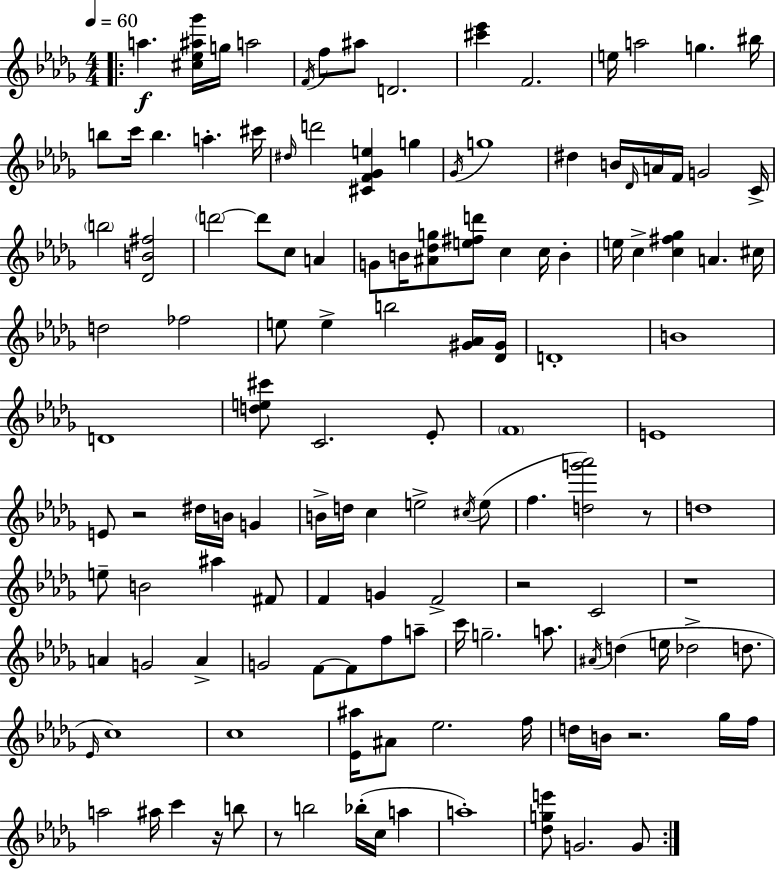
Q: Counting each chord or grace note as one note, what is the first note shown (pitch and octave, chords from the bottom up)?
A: A5